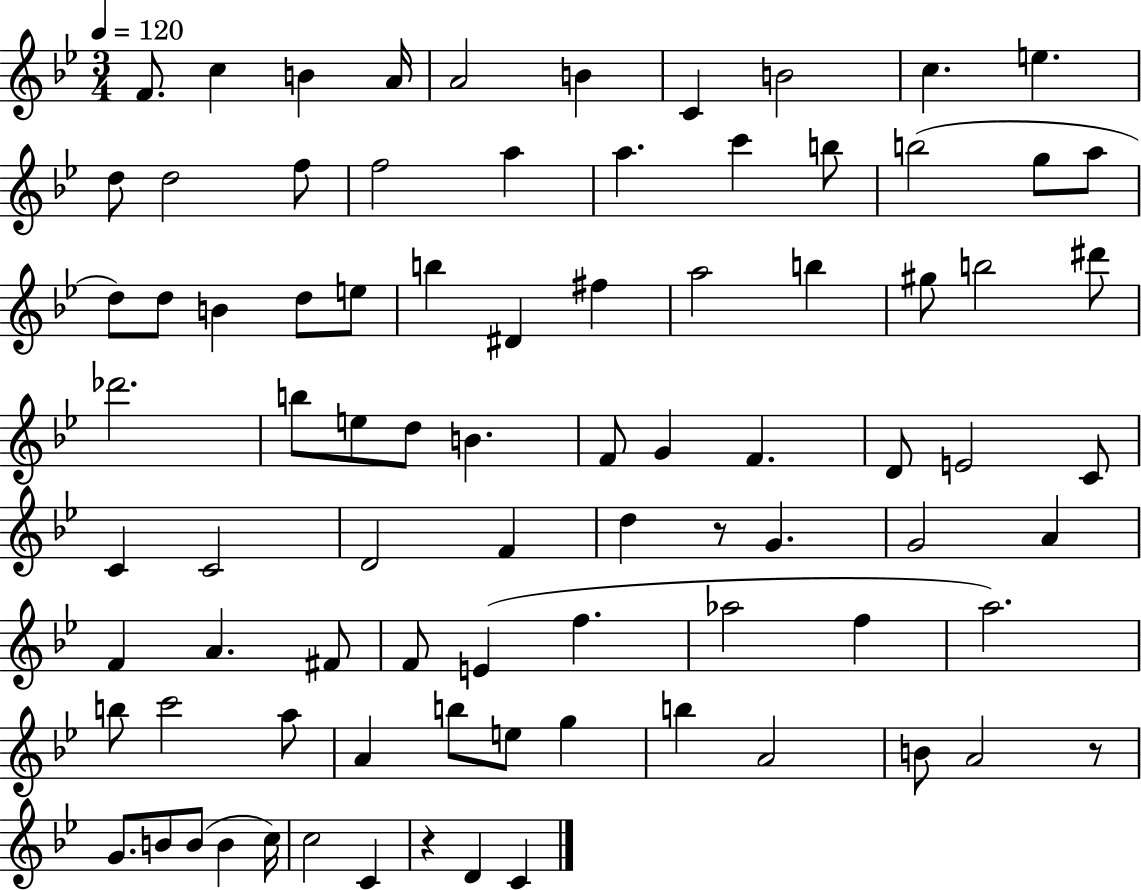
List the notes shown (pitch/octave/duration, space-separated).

F4/e. C5/q B4/q A4/s A4/h B4/q C4/q B4/h C5/q. E5/q. D5/e D5/h F5/e F5/h A5/q A5/q. C6/q B5/e B5/h G5/e A5/e D5/e D5/e B4/q D5/e E5/e B5/q D#4/q F#5/q A5/h B5/q G#5/e B5/h D#6/e Db6/h. B5/e E5/e D5/e B4/q. F4/e G4/q F4/q. D4/e E4/h C4/e C4/q C4/h D4/h F4/q D5/q R/e G4/q. G4/h A4/q F4/q A4/q. F#4/e F4/e E4/q F5/q. Ab5/h F5/q A5/h. B5/e C6/h A5/e A4/q B5/e E5/e G5/q B5/q A4/h B4/e A4/h R/e G4/e. B4/e B4/e B4/q C5/s C5/h C4/q R/q D4/q C4/q